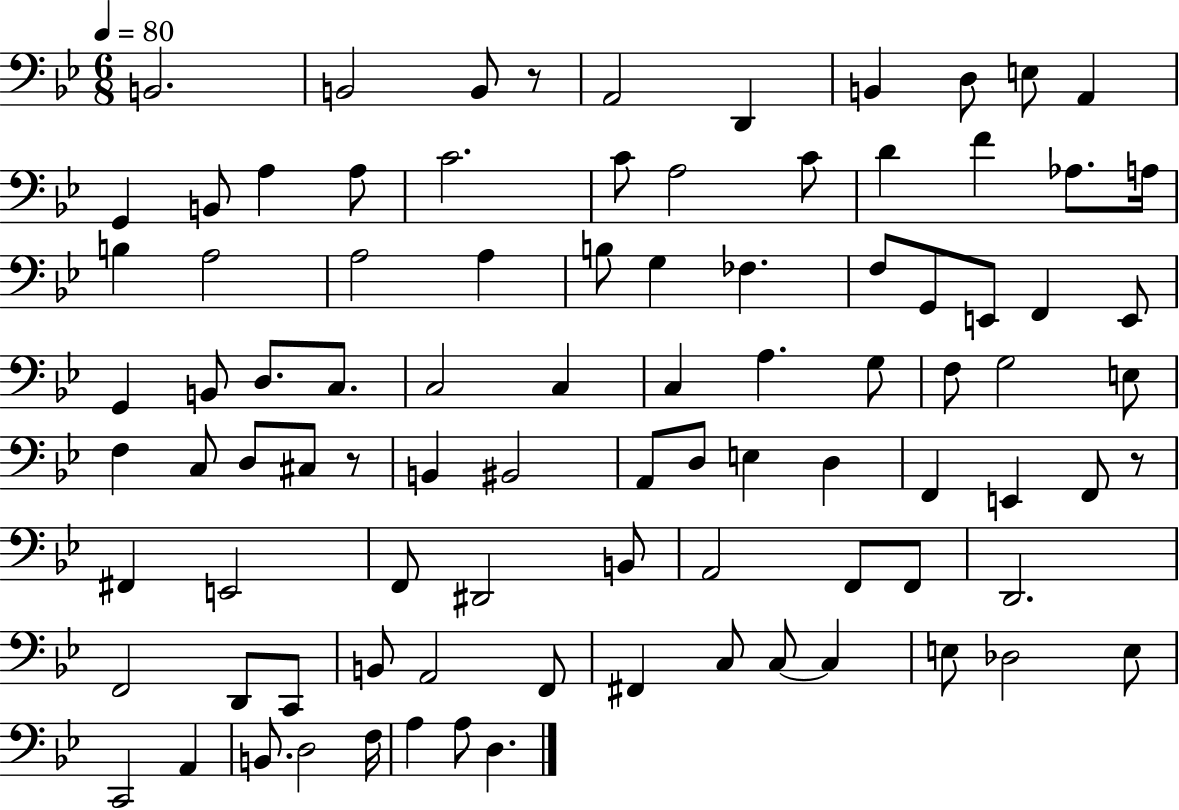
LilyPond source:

{
  \clef bass
  \numericTimeSignature
  \time 6/8
  \key bes \major
  \tempo 4 = 80
  b,2. | b,2 b,8 r8 | a,2 d,4 | b,4 d8 e8 a,4 | \break g,4 b,8 a4 a8 | c'2. | c'8 a2 c'8 | d'4 f'4 aes8. a16 | \break b4 a2 | a2 a4 | b8 g4 fes4. | f8 g,8 e,8 f,4 e,8 | \break g,4 b,8 d8. c8. | c2 c4 | c4 a4. g8 | f8 g2 e8 | \break f4 c8 d8 cis8 r8 | b,4 bis,2 | a,8 d8 e4 d4 | f,4 e,4 f,8 r8 | \break fis,4 e,2 | f,8 dis,2 b,8 | a,2 f,8 f,8 | d,2. | \break f,2 d,8 c,8 | b,8 a,2 f,8 | fis,4 c8 c8~ c4 | e8 des2 e8 | \break c,2 a,4 | b,8. d2 f16 | a4 a8 d4. | \bar "|."
}